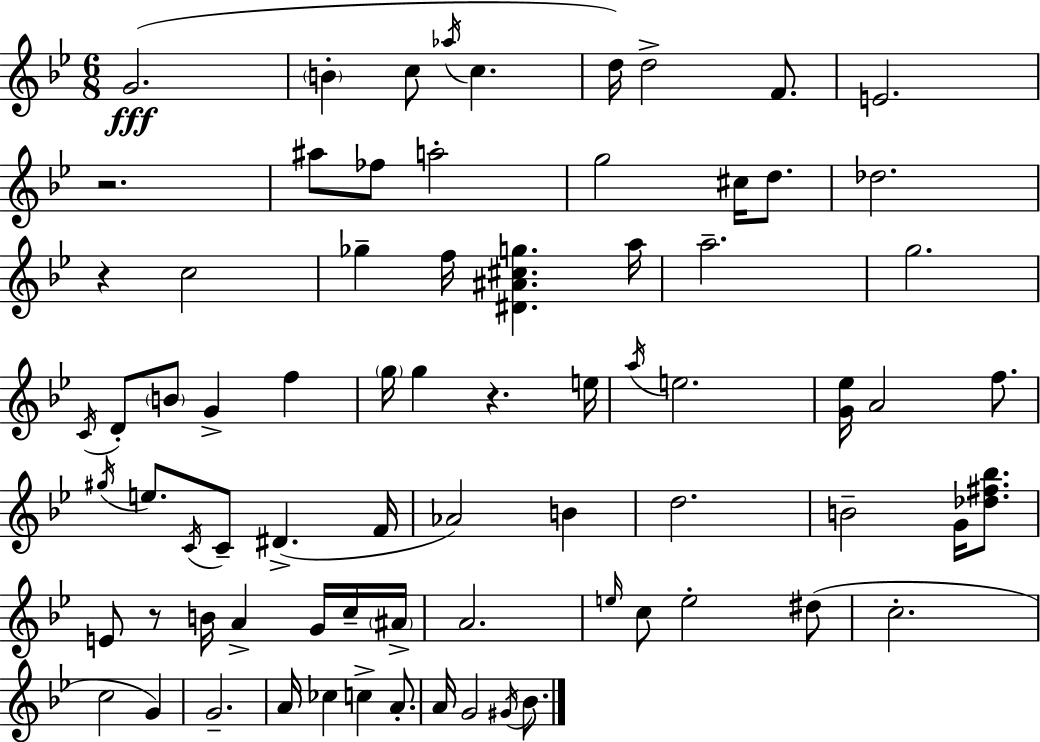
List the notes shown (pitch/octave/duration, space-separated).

G4/h. B4/q C5/e {Ab5/s} C5/q. D5/s D5/h F4/e. E4/h. R/h. A#5/e Fb5/e A5/h G5/h C#5/s D5/e. Db5/h. R/q C5/h Gb5/q F5/s [D#4,A#4,C#5,G5]/q. A5/s A5/h. G5/h. {C4/s} D4/e B4/e G4/q F5/q G5/s G5/q R/q. E5/s {A5/s} E5/h. [G4,Eb5]/s A4/h F5/e. {G#5/s} E5/e. {C4/s} C4/e D#4/q. F4/s Ab4/h B4/q D5/h. B4/h G4/s [Db5,F#5,Bb5]/e. E4/e R/e B4/s A4/q G4/s C5/s A#4/s A4/h. {E5/s} C5/e E5/h D#5/e C5/h. C5/h G4/q G4/h. A4/s Cb5/q C5/q A4/e. A4/s G4/h {G#4/s} Bb4/e.